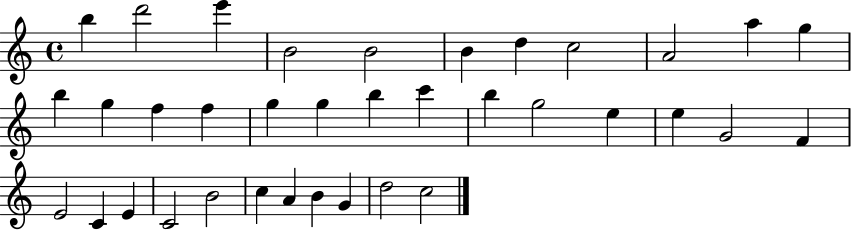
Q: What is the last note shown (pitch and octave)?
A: C5